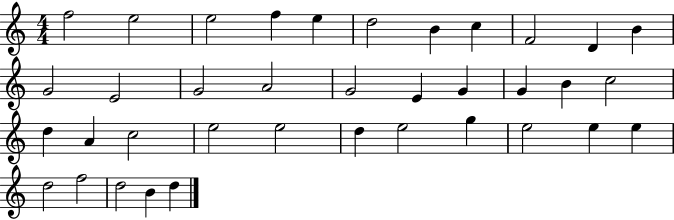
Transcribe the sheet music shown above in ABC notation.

X:1
T:
M:4/4
L:1/8
K:C
f4 e4 | e4 f2 e2 | d4 B2 c2 | F4 D2 B2 |
G4 E4 | G4 A4 | G4 E2 G2 | G2 B2 c4 |
d2 A2 c4 | e4 e4 | d2 e4 g2 | e4 e2 e2 |
d4 f4 | d4 B2 d2 |]